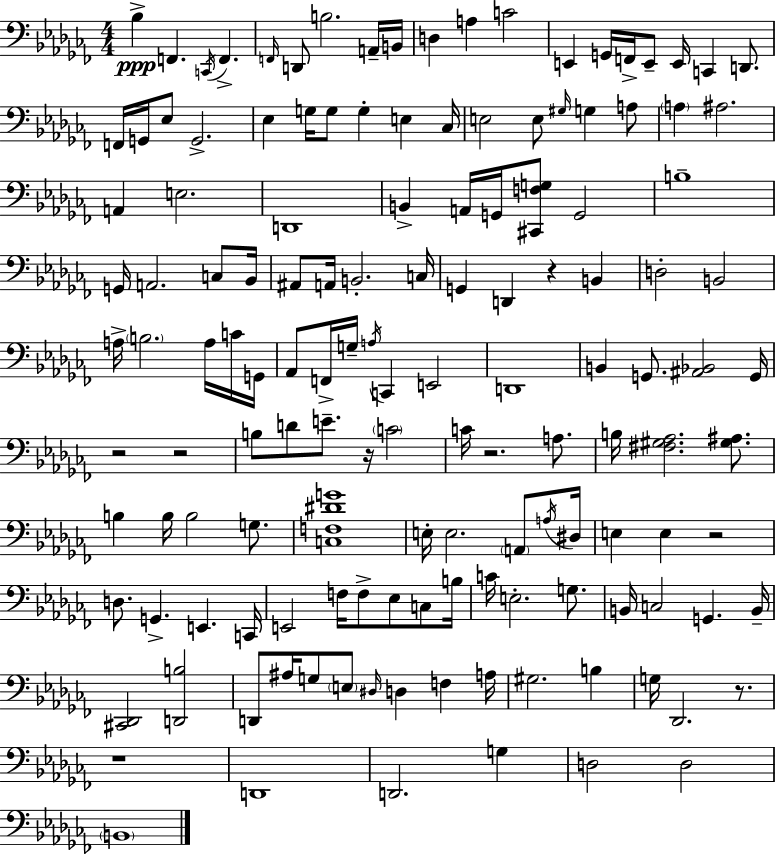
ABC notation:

X:1
T:
M:4/4
L:1/8
K:Abm clef=bass
!ppp!!accent!B,2 =F,,3 {/=C,,/2} !accent!=F,,3 | {=F,,/2} =D,, =B,6 !tenuto!=A,,/2 =B,,/2 | =D,2 =A,2 =C4 | =E,,2 =G,,/2 !accent!=F,,/2 !tenuto!=E,, =E,,/2 =C,,2 =D,,3/2 |
=F,,/2 =G,,/2 E, !accent!=G,,6 | E,2 =G,/2 =G, .=G,2 =E,2 C,/2 | =E,4 =E, {^G,/2} =G,2 =A, | =A,2 ^A,6 |
=A,,2 =E,6 | =D,,8 | !accent!=B,,2 =A,,/2 =G,,/2 [^C,,=F,=G,] =G,,4 | !tenuto!=B,8 |
=G,,/2 =A,,6 =C, B,,/2 | ^A,, =A,,/2 .=B,,6 =C,/2 | =G,,2 =D,,2 z2 =B,,2 | .=D,4 =B,,4 |
!accent!=A,/2 =B,6 =A,/2 =C/2 =G,,/2 | A,, !accent!=F,,/2 !tenuto!=G,/2 {/=A,/2} =C,,2 =E,,4 | =D,,8 | =B,,2 =G,,3/2 [^A,,_B,,]4 =G,,/2 |
z4 z4 | =B, =D !tenuto!=E3/2 z/2 =C4 | =C/2 z6 =A,3/2 | =B,/2 [^F,^G,A,]6 [^G,^A,]3/2 |
=B,2 =B,/2 =B,4 =G,3/2 | [=C,=F,^D=G]8 | .=E,/2 =E,6 =A,, {/=A,/2} ^D,/2 | =E,2 =E,2 z4 |
=D,3/2 !accent!=G,,3 =E,,3 =C,,/2 | =E,,4 =F,/2 !accent!=F, _E, =C, =B,/2 | =C/2 .=E,6 =G,3/2 | =B,,/2 =C,4 =G,,3 !tenuto!=B,,/2 |
[^C,,D,,]4 [=D,,=B,]4 | =D,, ^A,/2 =G, =E, {^D,/2} =D,2 =F,2 =A,/2 | ^G,6 =B,2 | =G,/2 D,,6 z3/2 |
z8 | =D,,8 | =D,,6 =G,2 | =D,4 =D,4 |
=B,,8 |]